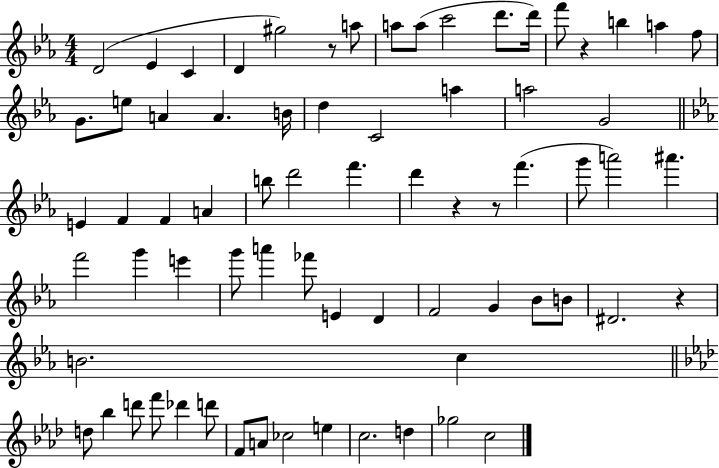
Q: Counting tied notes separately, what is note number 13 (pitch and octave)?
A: B5